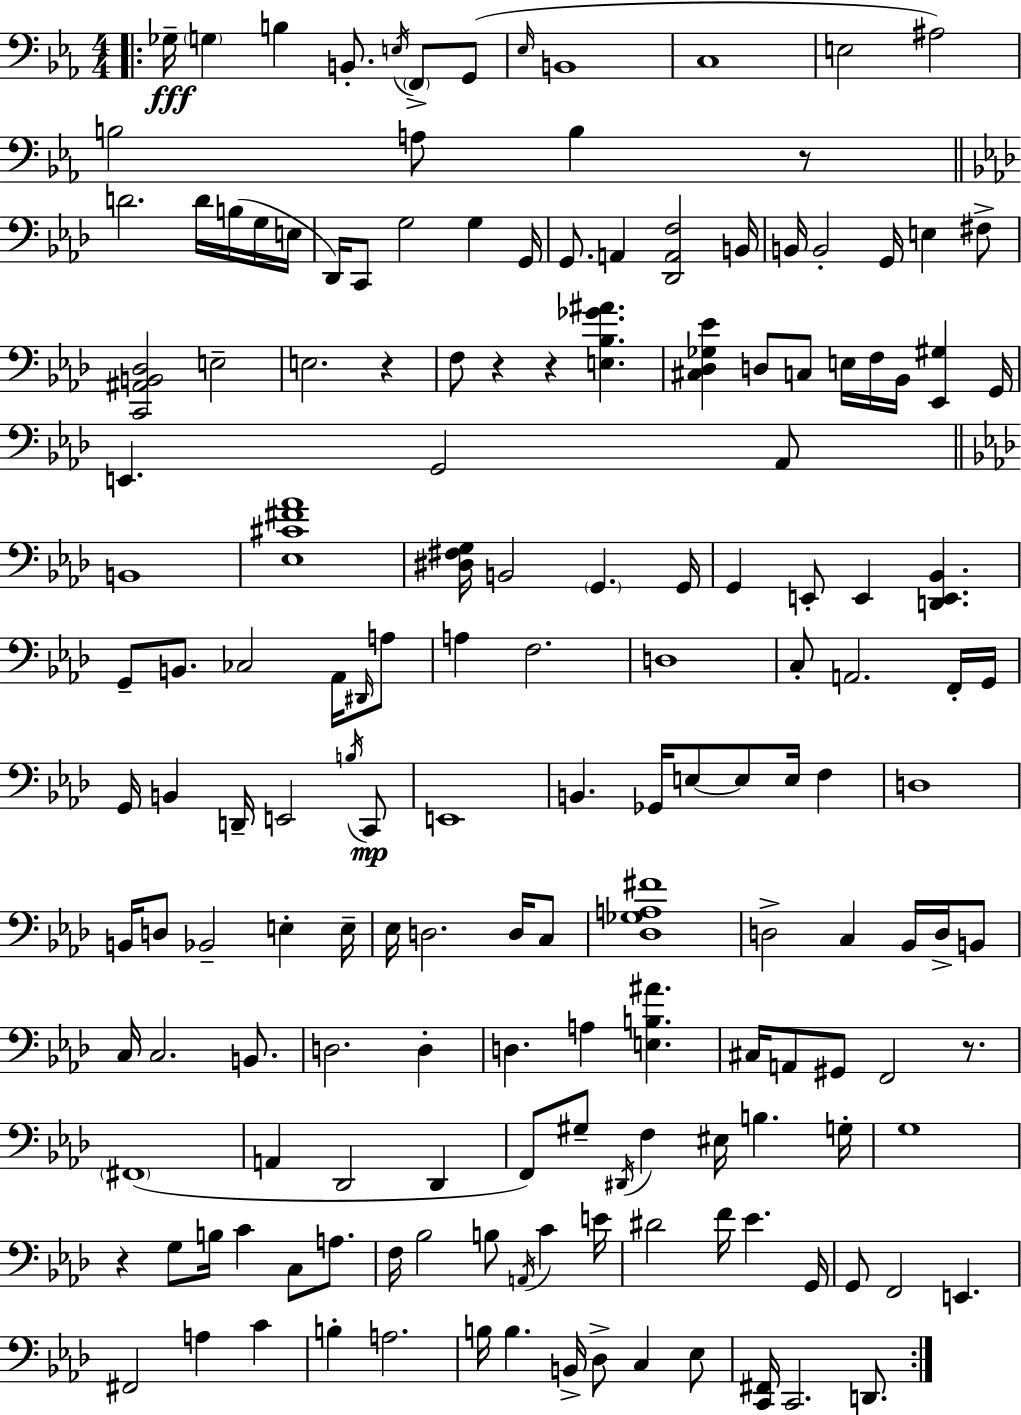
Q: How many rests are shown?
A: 6